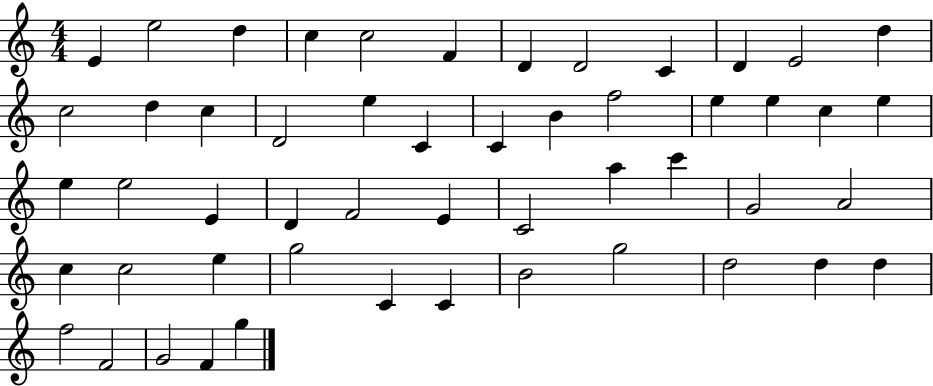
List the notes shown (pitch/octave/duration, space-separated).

E4/q E5/h D5/q C5/q C5/h F4/q D4/q D4/h C4/q D4/q E4/h D5/q C5/h D5/q C5/q D4/h E5/q C4/q C4/q B4/q F5/h E5/q E5/q C5/q E5/q E5/q E5/h E4/q D4/q F4/h E4/q C4/h A5/q C6/q G4/h A4/h C5/q C5/h E5/q G5/h C4/q C4/q B4/h G5/h D5/h D5/q D5/q F5/h F4/h G4/h F4/q G5/q